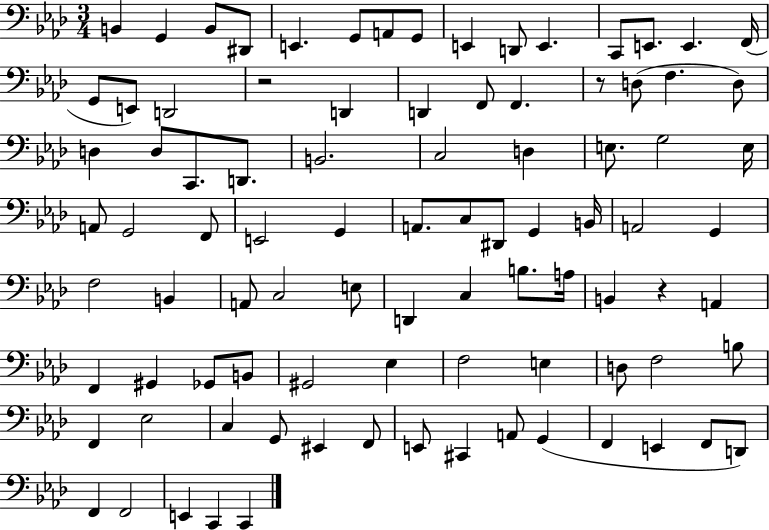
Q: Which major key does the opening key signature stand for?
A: Ab major